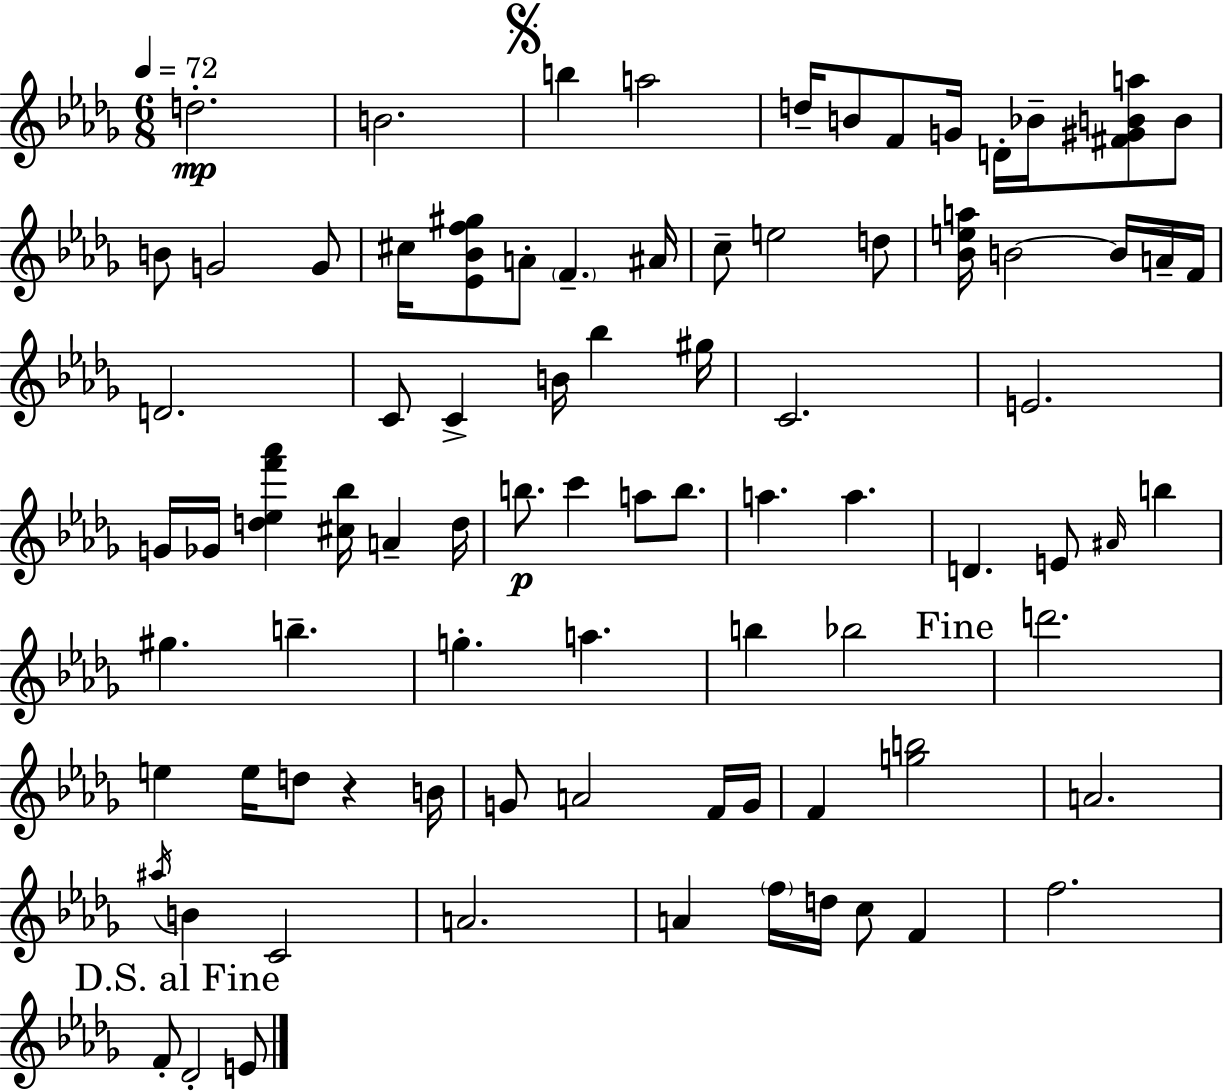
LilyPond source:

{
  \clef treble
  \numericTimeSignature
  \time 6/8
  \key bes \minor
  \tempo 4 = 72
  d''2.-.\mp | b'2. | \mark \markup { \musicglyph "scripts.segno" } b''4 a''2 | d''16-- b'8 f'8 g'16 d'16-. bes'16-- <fis' gis' b' a''>8 b'8 | \break b'8 g'2 g'8 | cis''16 <ees' bes' f'' gis''>8 a'8-. \parenthesize f'4.-- ais'16 | c''8-- e''2 d''8 | <bes' e'' a''>16 b'2~ b'16 a'16-- f'16 | \break d'2. | c'8 c'4-> b'16 bes''4 gis''16 | c'2. | e'2. | \break g'16 ges'16 <d'' ees'' f''' aes'''>4 <cis'' bes''>16 a'4-- d''16 | b''8.\p c'''4 a''8 b''8. | a''4. a''4. | d'4. e'8 \grace { ais'16 } b''4 | \break gis''4. b''4.-- | g''4.-. a''4. | b''4 bes''2 | \once \override Score.RehearsalMark.break-visibility = #begin-of-line-invisible \once \override Score.RehearsalMark.self-alignment-X = #RIGHT \mark "Fine" d'''2. | \break e''4 e''16 d''8 r4 b'16 | g'8 a'2 f'16 g'16 | f'4 <g'' b''>2 | a'2. | \break \acciaccatura { ais''16 } b'4 c'2 | a'2. | a'4 \parenthesize f''16 d''16 c''8 f'4 | f''2. | \break f'8-. des'2-. e'8 | \once \override Score.RehearsalMark.break-visibility = #begin-of-line-invisible \once \override Score.RehearsalMark.self-alignment-X = #RIGHT \mark "D.S. al Fine" \bar "|."
}